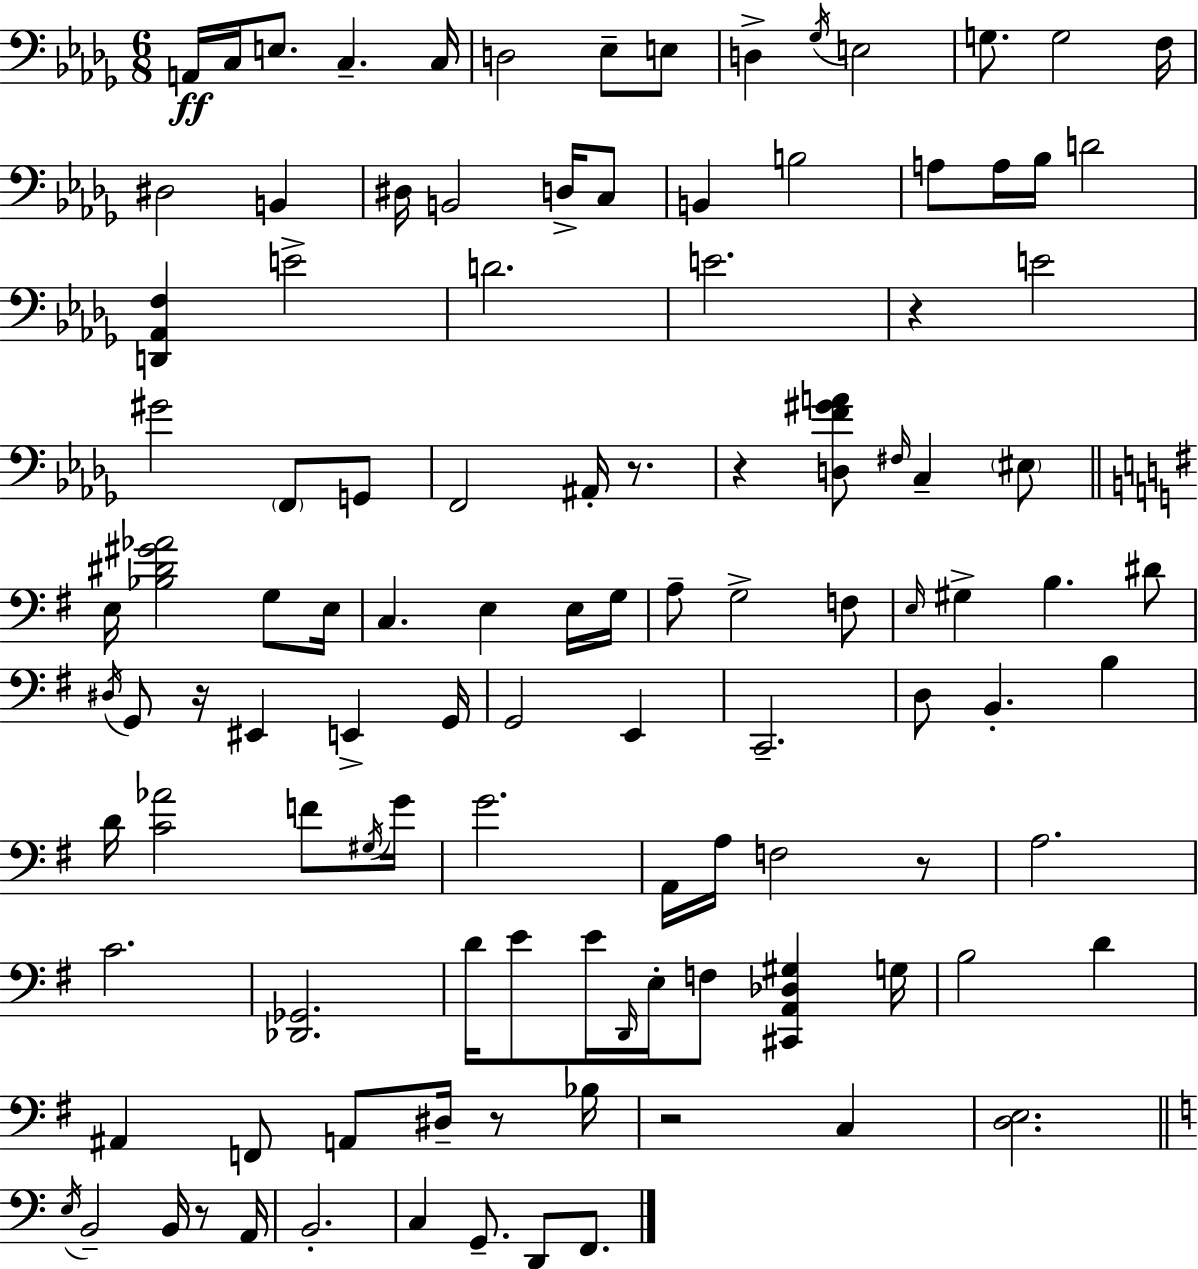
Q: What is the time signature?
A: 6/8